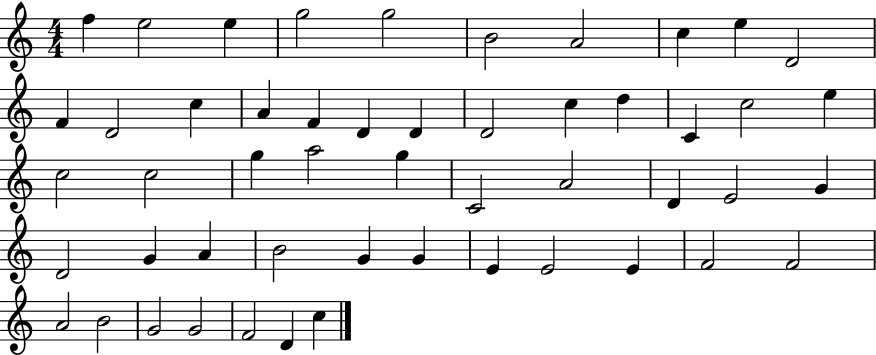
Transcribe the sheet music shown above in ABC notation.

X:1
T:
M:4/4
L:1/8
K:C
f2 e4 e2 | g4 g4 | B4 A4 | c2 e2 D4 |
F2 D4 c2 | A2 F2 D2 D2 | D4 c2 d2 | C2 c4 e2 |
c4 c4 | g2 a4 g2 | C4 A4 | D2 E4 G2 |
D4 G2 A2 | B4 G2 G2 | E2 E4 E2 | F4 F4 |
A4 B4 | G4 G4 | F4 D2 c2 |]